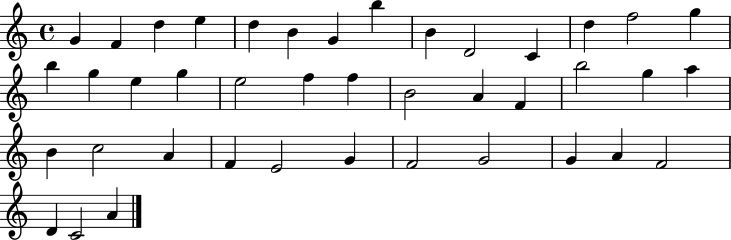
{
  \clef treble
  \time 4/4
  \defaultTimeSignature
  \key c \major
  g'4 f'4 d''4 e''4 | d''4 b'4 g'4 b''4 | b'4 d'2 c'4 | d''4 f''2 g''4 | \break b''4 g''4 e''4 g''4 | e''2 f''4 f''4 | b'2 a'4 f'4 | b''2 g''4 a''4 | \break b'4 c''2 a'4 | f'4 e'2 g'4 | f'2 g'2 | g'4 a'4 f'2 | \break d'4 c'2 a'4 | \bar "|."
}